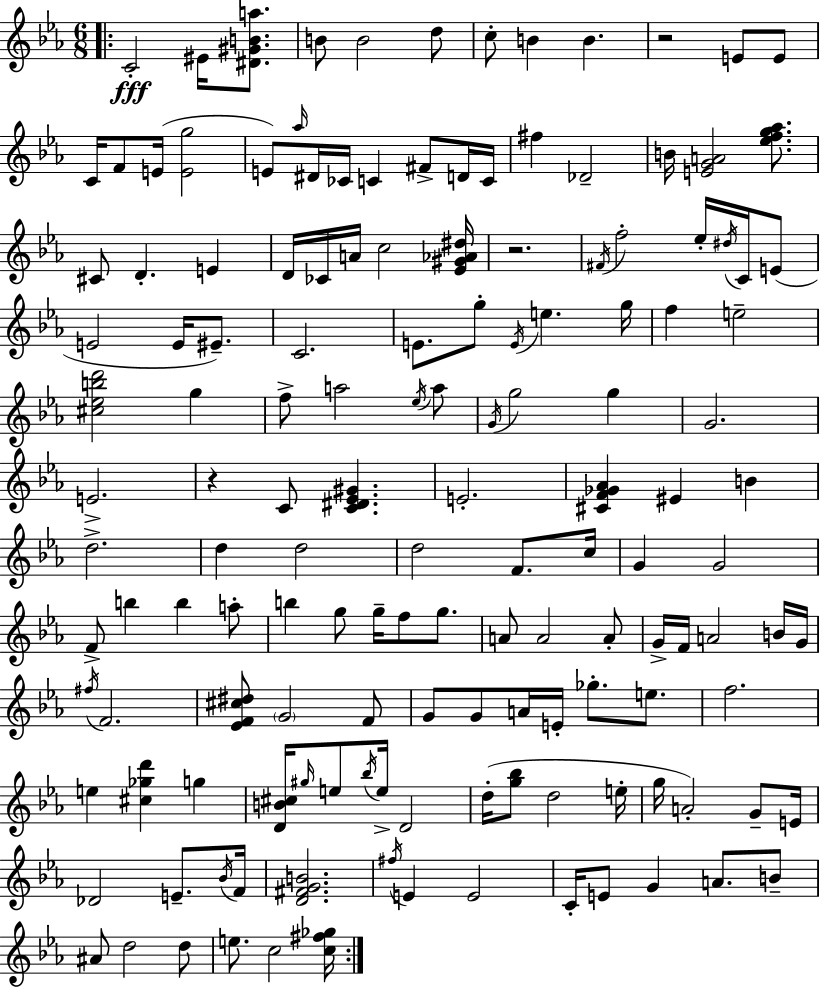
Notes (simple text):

C4/h E#4/s [D#4,G#4,B4,A5]/e. B4/e B4/h D5/e C5/e B4/q B4/q. R/h E4/e E4/e C4/s F4/e E4/s [E4,G5]/h E4/e {Ab5/s} D#4/s Cb4/s C4/q F#4/e D4/s C4/s F#5/q Db4/h B4/s [E4,G4,A4]/h [Eb5,F5,G5,Ab5]/e. C#4/e D4/q. E4/q D4/s Cb4/s A4/s C5/h [Eb4,G#4,Ab4,D#5]/s R/h. {F#4/s} F5/h Eb5/s {D#5/s} C4/s E4/e E4/h E4/s E#4/e. C4/h. E4/e. G5/e {E4/s} E5/q. G5/s F5/q E5/h [C#5,Eb5,B5,D6]/h G5/q F5/e A5/h {Eb5/s} A5/e {G4/s} G5/h G5/q G4/h. E4/h. R/q C4/e [C4,D#4,Eb4,G#4]/q. E4/h. [C#4,F4,Gb4,Ab4]/q E#4/q B4/q D5/h. D5/q D5/h D5/h F4/e. C5/s G4/q G4/h F4/e B5/q B5/q A5/e B5/q G5/e G5/s F5/e G5/e. A4/e A4/h A4/e G4/s F4/s A4/h B4/s G4/s {F#5/s} F4/h. [Eb4,F4,C#5,D#5]/e G4/h F4/e G4/e G4/e A4/s E4/s Gb5/e. E5/e. F5/h. E5/q [C#5,Gb5,D6]/q G5/q [D4,B4,C#5]/s {G#5/s} E5/e {Bb5/s} E5/s D4/h D5/s [G5,Bb5]/e D5/h E5/s G5/s A4/h G4/e E4/s Db4/h E4/e. {Bb4/s} F4/s [D4,F#4,G4,B4]/h. {F#5/s} E4/q E4/h C4/s E4/e G4/q A4/e. B4/e A#4/e D5/h D5/e E5/e. C5/h [C5,F#5,Gb5]/s